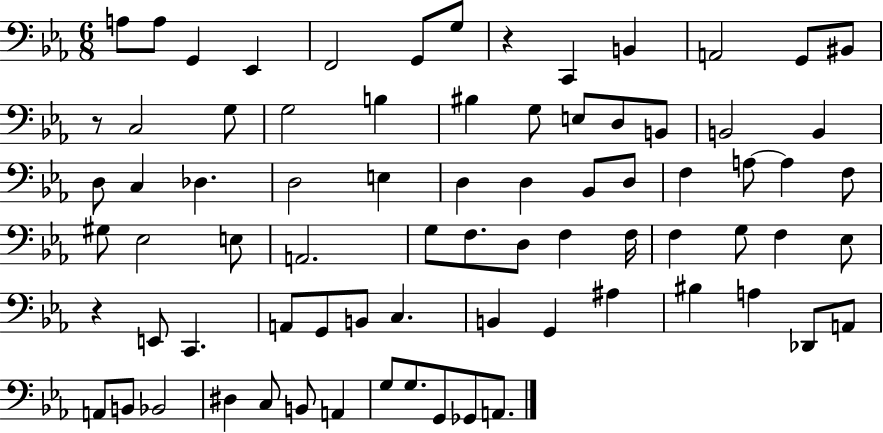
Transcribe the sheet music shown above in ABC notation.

X:1
T:
M:6/8
L:1/8
K:Eb clef=bass
=A, =A, G,,2 E,,2 | F,,4 G,, G, | z2 C,,2 =B,,2 | =A,,4 G,, ^B,, |
z C,4 G, | G,4 =B,2 | ^B,2 G, =E, D, =B,, | =B,,4 =B,,2 |
D, C,2 _D,3 | D,4 =E,2 | D,2 D,2 B,, D, | F,2 =A,- =A,2 F, |
^G, E,4 =E, | =A,,6 | G, F,3/2 D, F,2 F,/2 | F,2 G, F,2 E, |
z2 =E,, C,,3 | =A,, G,, =B,, C,3 | =B,,2 G,,2 ^A,2 | ^B,2 =A,2 _D,, =A,, |
=A,, =B,, _B,,4 | ^D,2 C, =B,, =A,,2 | G, G,3/2 G,, _G,, =A,,3/2 |]